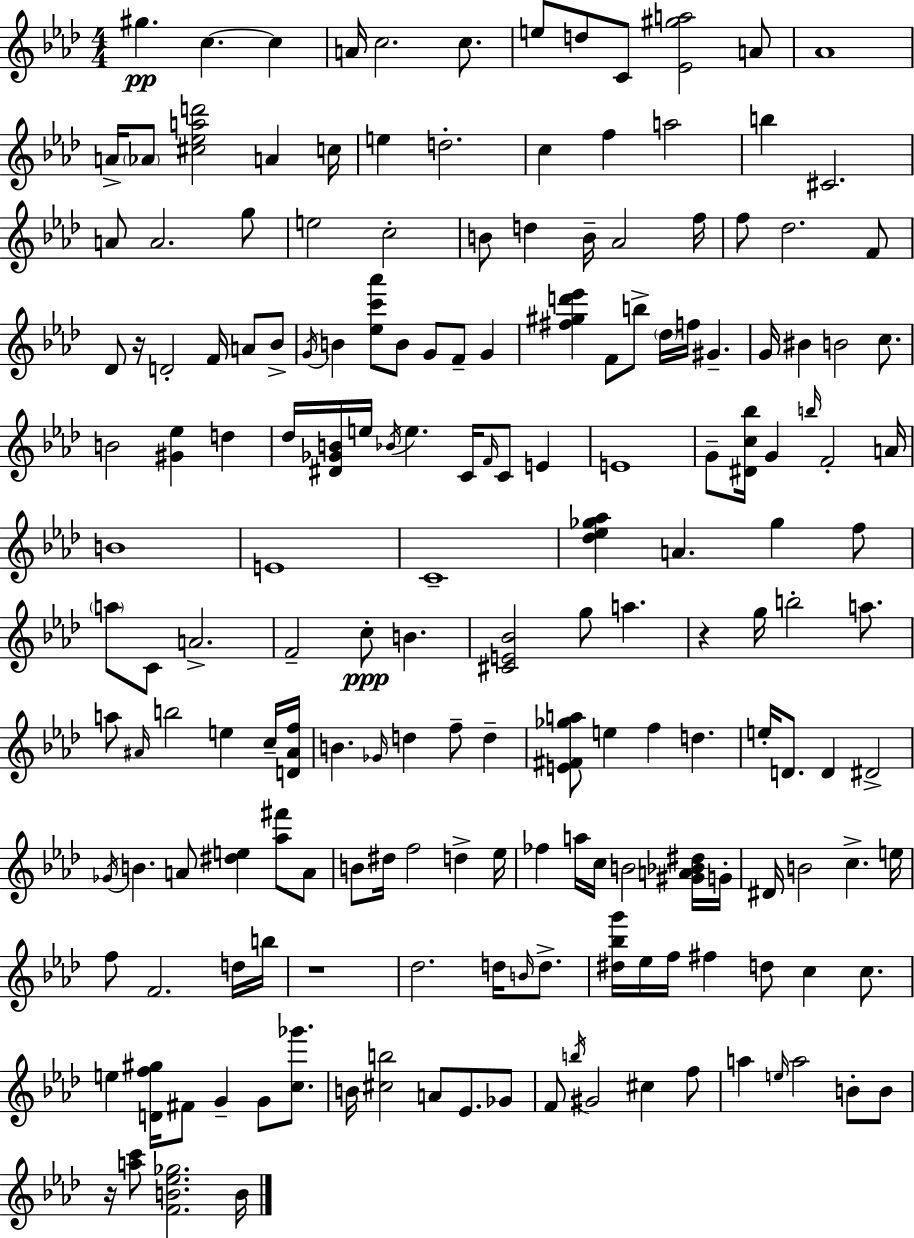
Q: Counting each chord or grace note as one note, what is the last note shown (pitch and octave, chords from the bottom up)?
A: B4